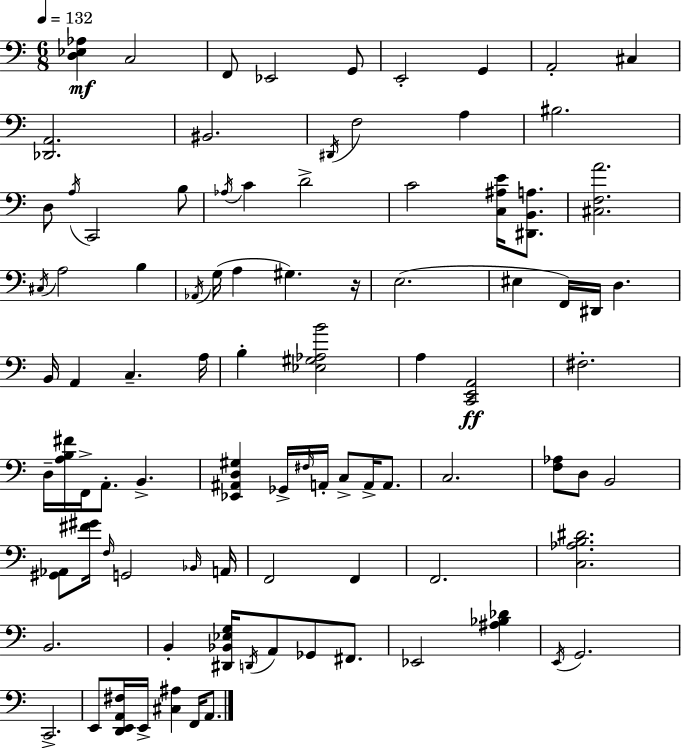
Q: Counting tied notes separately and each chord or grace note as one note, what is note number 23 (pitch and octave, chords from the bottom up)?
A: C4